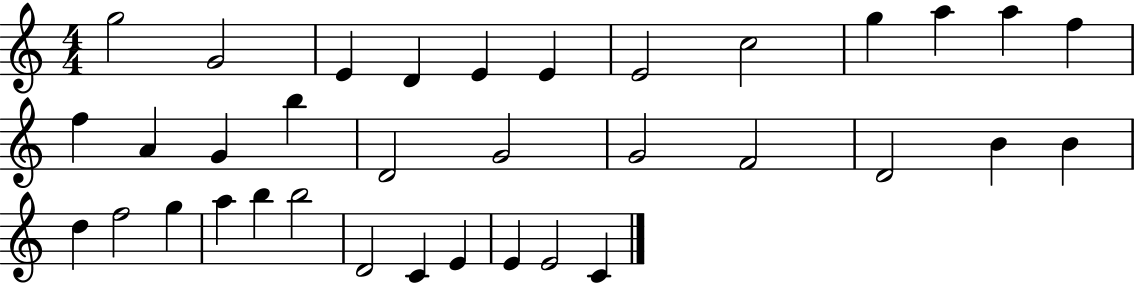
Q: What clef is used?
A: treble